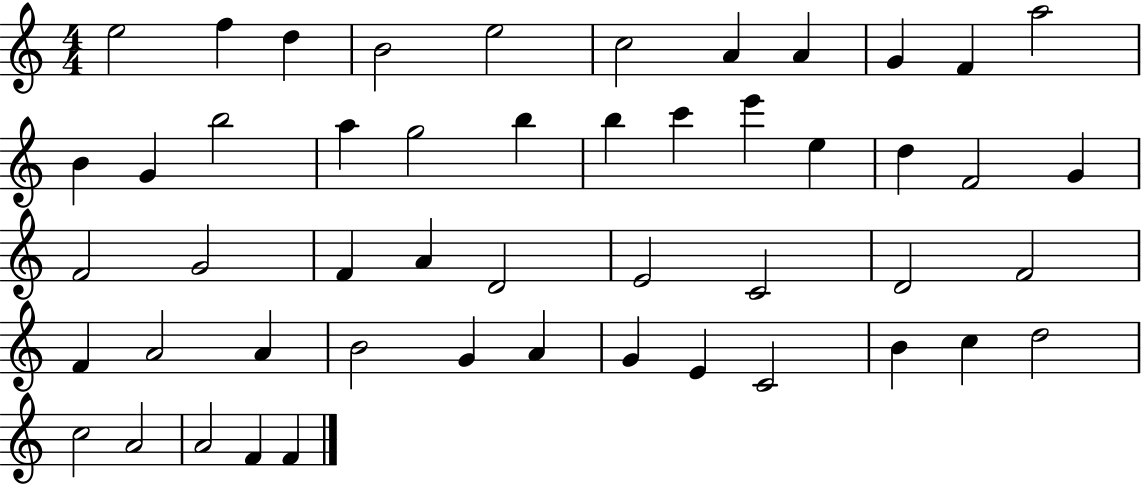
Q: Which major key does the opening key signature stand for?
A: C major